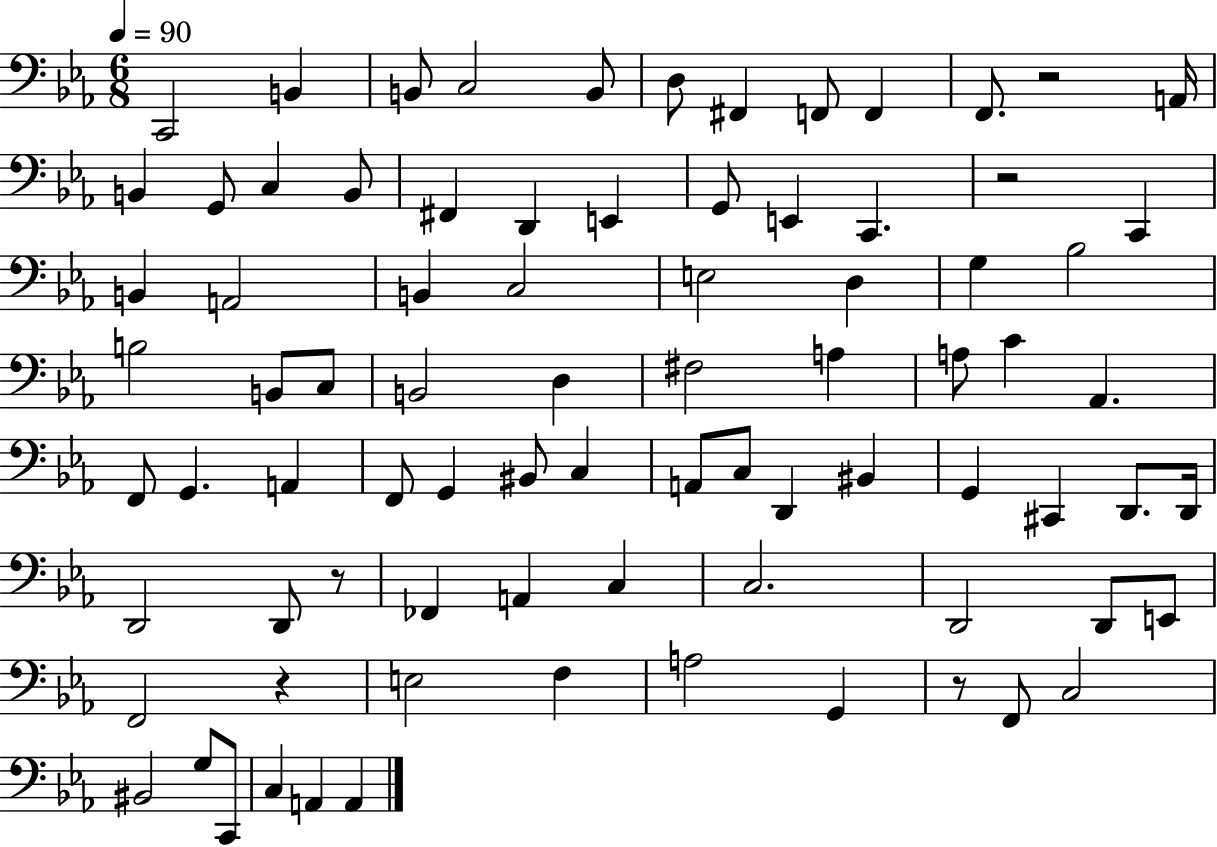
{
  \clef bass
  \numericTimeSignature
  \time 6/8
  \key ees \major
  \tempo 4 = 90
  c,2 b,4 | b,8 c2 b,8 | d8 fis,4 f,8 f,4 | f,8. r2 a,16 | \break b,4 g,8 c4 b,8 | fis,4 d,4 e,4 | g,8 e,4 c,4. | r2 c,4 | \break b,4 a,2 | b,4 c2 | e2 d4 | g4 bes2 | \break b2 b,8 c8 | b,2 d4 | fis2 a4 | a8 c'4 aes,4. | \break f,8 g,4. a,4 | f,8 g,4 bis,8 c4 | a,8 c8 d,4 bis,4 | g,4 cis,4 d,8. d,16 | \break d,2 d,8 r8 | fes,4 a,4 c4 | c2. | d,2 d,8 e,8 | \break f,2 r4 | e2 f4 | a2 g,4 | r8 f,8 c2 | \break bis,2 g8 c,8 | c4 a,4 a,4 | \bar "|."
}